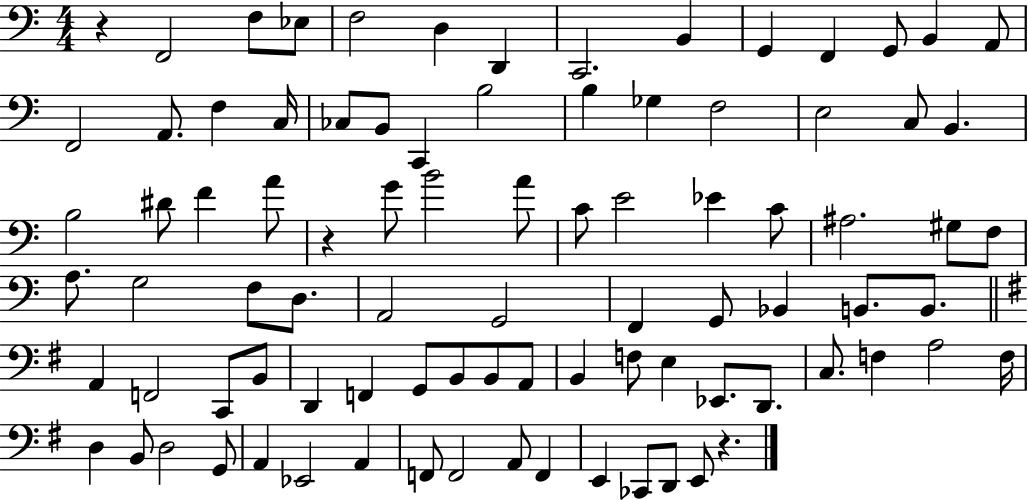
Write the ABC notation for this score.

X:1
T:
M:4/4
L:1/8
K:C clef=bass
z2 F,,4 F, _E, | F,4 D,2 D,,2 | C,,6 B,,2 | G,,2 F,,2 G,, B,,2 A,, |
F,,4 A,,3/2 F,2 C,/2 | _C, B,, =C,,2 B,4 | B,2 _G,2 F,4 | E,4 C, B,,3 |
B,4 ^D F2 A | z2 G B4 A | C E4 _E2 C | ^A,6 ^G, F, |
A,3/2 G,4 F, D,3/2 | A,,4 G,,4 | F,,2 G,, _B,,2 =B,,3/2 =B,,3/2 ||
K:Em clef=bass
A,,2 =F,,4 C,, B,, | D,,2 =F,,2 G,, B,, B,, A,, | B,,2 =F, E,2 _E,,3/2 D,,3/2 | C,3/2 =F,2 A,4 =F,/2 |
D,2 B,, D,4 G,, | A,,2 _E,,4 A,,2 | =F,, =F,,4 A,, =F,,2 | E,,2 _C,, D,, E,, z3 |]